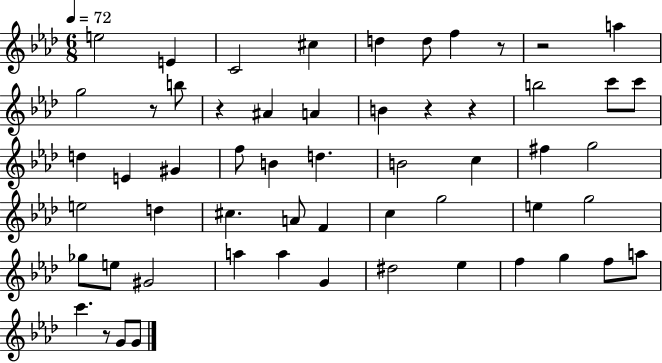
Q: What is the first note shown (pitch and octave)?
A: E5